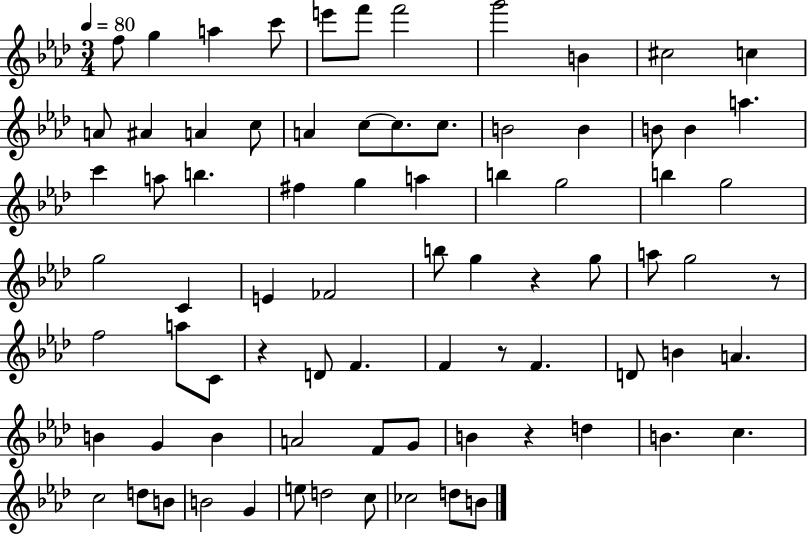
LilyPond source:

{
  \clef treble
  \numericTimeSignature
  \time 3/4
  \key aes \major
  \tempo 4 = 80
  f''8 g''4 a''4 c'''8 | e'''8 f'''8 f'''2 | g'''2 b'4 | cis''2 c''4 | \break a'8 ais'4 a'4 c''8 | a'4 c''8~ c''8. c''8. | b'2 b'4 | b'8 b'4 a''4. | \break c'''4 a''8 b''4. | fis''4 g''4 a''4 | b''4 g''2 | b''4 g''2 | \break g''2 c'4 | e'4 fes'2 | b''8 g''4 r4 g''8 | a''8 g''2 r8 | \break f''2 a''8 c'8 | r4 d'8 f'4. | f'4 r8 f'4. | d'8 b'4 a'4. | \break b'4 g'4 b'4 | a'2 f'8 g'8 | b'4 r4 d''4 | b'4. c''4. | \break c''2 d''8 b'8 | b'2 g'4 | e''8 d''2 c''8 | ces''2 d''8 b'8 | \break \bar "|."
}